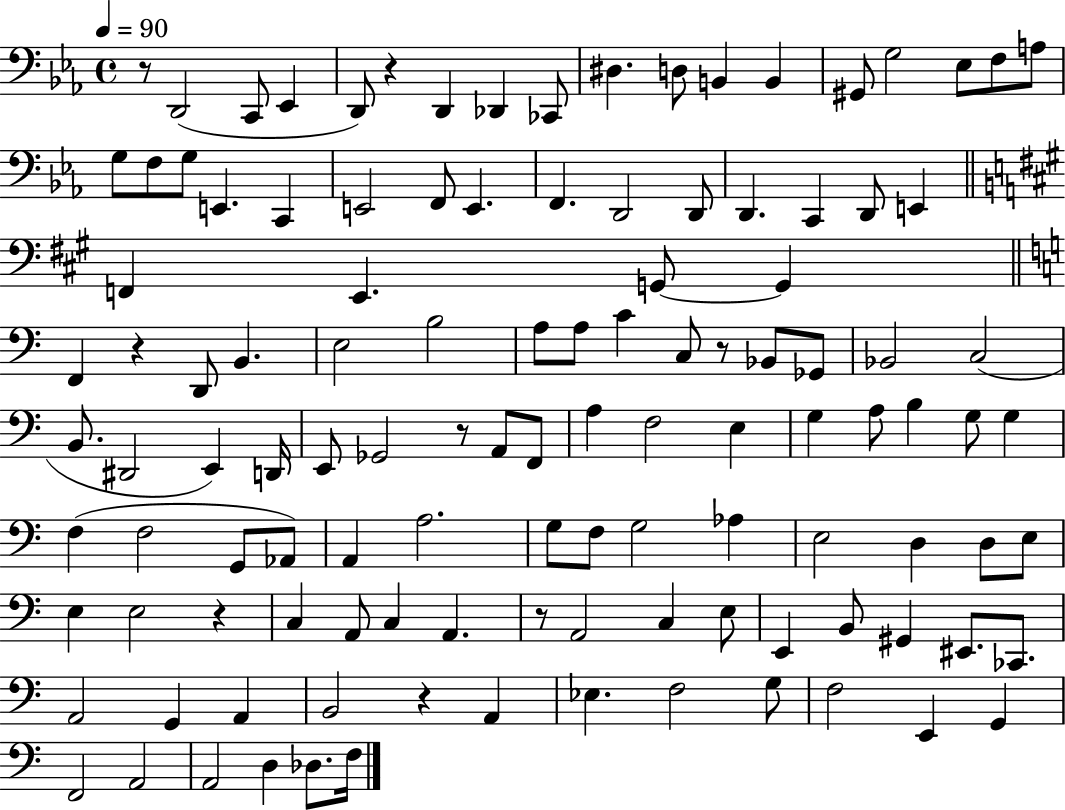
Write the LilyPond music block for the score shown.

{
  \clef bass
  \time 4/4
  \defaultTimeSignature
  \key ees \major
  \tempo 4 = 90
  r8 d,2( c,8 ees,4 | d,8) r4 d,4 des,4 ces,8 | dis4. d8 b,4 b,4 | gis,8 g2 ees8 f8 a8 | \break g8 f8 g8 e,4. c,4 | e,2 f,8 e,4. | f,4. d,2 d,8 | d,4. c,4 d,8 e,4 | \break \bar "||" \break \key a \major f,4 e,4. g,8~ g,4 | \bar "||" \break \key c \major f,4 r4 d,8 b,4. | e2 b2 | a8 a8 c'4 c8 r8 bes,8 ges,8 | bes,2 c2( | \break b,8. dis,2 e,4) d,16 | e,8 ges,2 r8 a,8 f,8 | a4 f2 e4 | g4 a8 b4 g8 g4 | \break f4( f2 g,8 aes,8) | a,4 a2. | g8 f8 g2 aes4 | e2 d4 d8 e8 | \break e4 e2 r4 | c4 a,8 c4 a,4. | r8 a,2 c4 e8 | e,4 b,8 gis,4 eis,8. ces,8. | \break a,2 g,4 a,4 | b,2 r4 a,4 | ees4. f2 g8 | f2 e,4 g,4 | \break f,2 a,2 | a,2 d4 des8. f16 | \bar "|."
}